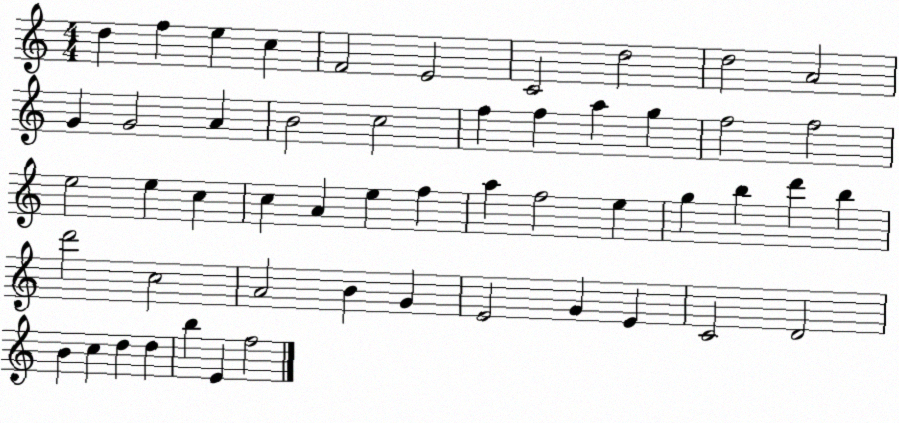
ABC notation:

X:1
T:
M:4/4
L:1/8
K:C
d2 f2 e2 c2 | F4 E4 | C4 d4 | d4 A4 |
G2 G4 A2 | B4 c4 | f2 f2 a2 g2 | f4 f4 |
e4 e2 c2 | c2 A2 e2 f2 | a2 f4 e2 | g2 b2 d'2 b2 |
d'4 c4 | A4 B2 G2 | E4 G2 E2 | C4 D4 |
B2 c2 d2 d2 | b2 E2 f4 |]